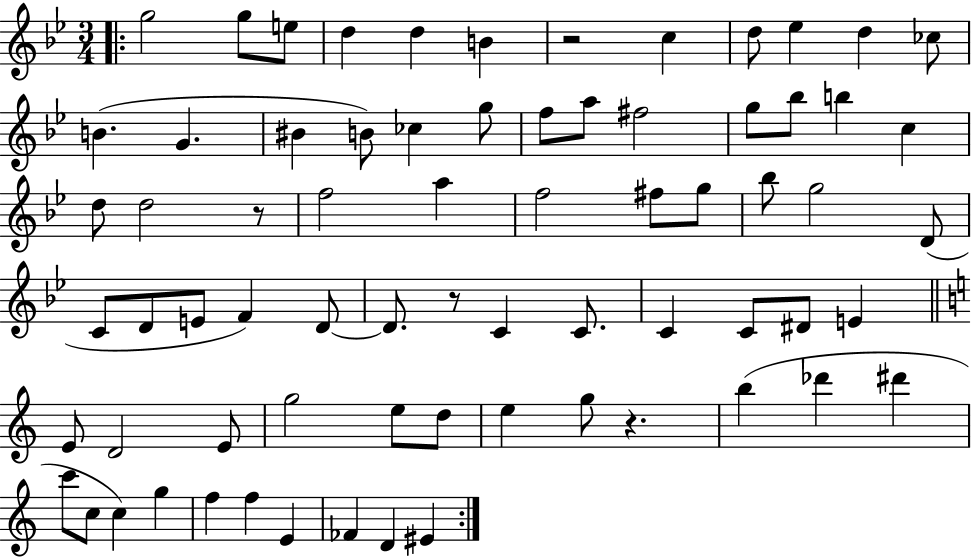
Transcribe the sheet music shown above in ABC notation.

X:1
T:
M:3/4
L:1/8
K:Bb
|: g4 g =e | d2 d2 =B2 | z4 c2 | d e2 d2 _c |
(=B3 G3 | ^B2 =B) _c2 g | f a ^f4 | g b =b2 c2 |
d d4 z | f4 a2 | f4 ^f g | b g4 (D |
C D =E F2) D- | D3/2 z C2 C3/2 | C2 C ^D =E2 ||
K:C
E D4 E | g4 e d | e2 g z3 | (b2 _d'2 ^d'2 |
c' c c2) g2 | f2 f2 E2 | _F2 D2 ^E2 :|